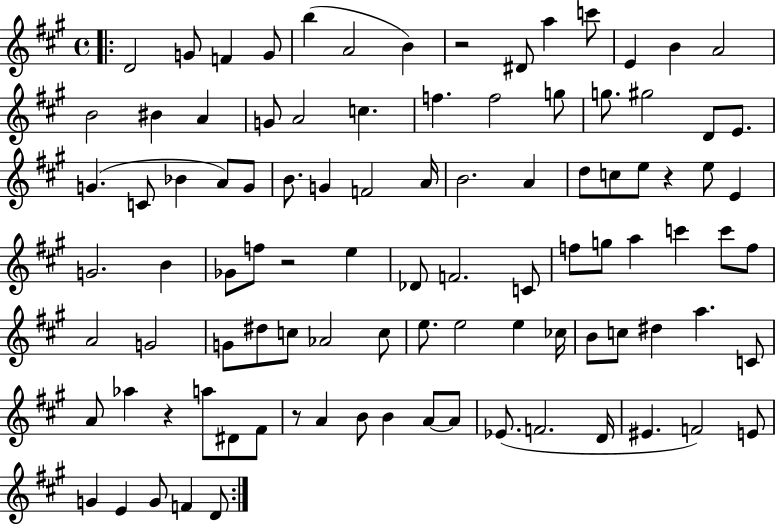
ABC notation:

X:1
T:
M:C
L:1/8
K:A
|: D4 =G =F2 =G | (b2 A4 B2) | z4 ^D a2 =c' | E2 B2 A4 |
B4 ^B2 A2 | =G A4 =c3 | =f3 =f4 =g | =g3/2 ^g4 D E3/2 |
(=G3 =C _B2 A) =G | B3/2 =G2 =F4 A/2 | B6 A2 | d =c e z2 e E2 |
=G6 B2 | _G =f z4 e2 | _D =F6 =C | =f =g a2 =c'2 =c' =f |
A4 =G4 | =G ^d =c _A4 =c | e3/2 e4 e2 _c/2 | B =c ^d2 a3 =C |
A _a2 z2 =a ^D F | z A2 B B2 A- A | (_E3/2 =F6 D/2 | ^E3 =F4) =E |
=G2 E2 =G =F2 D :|